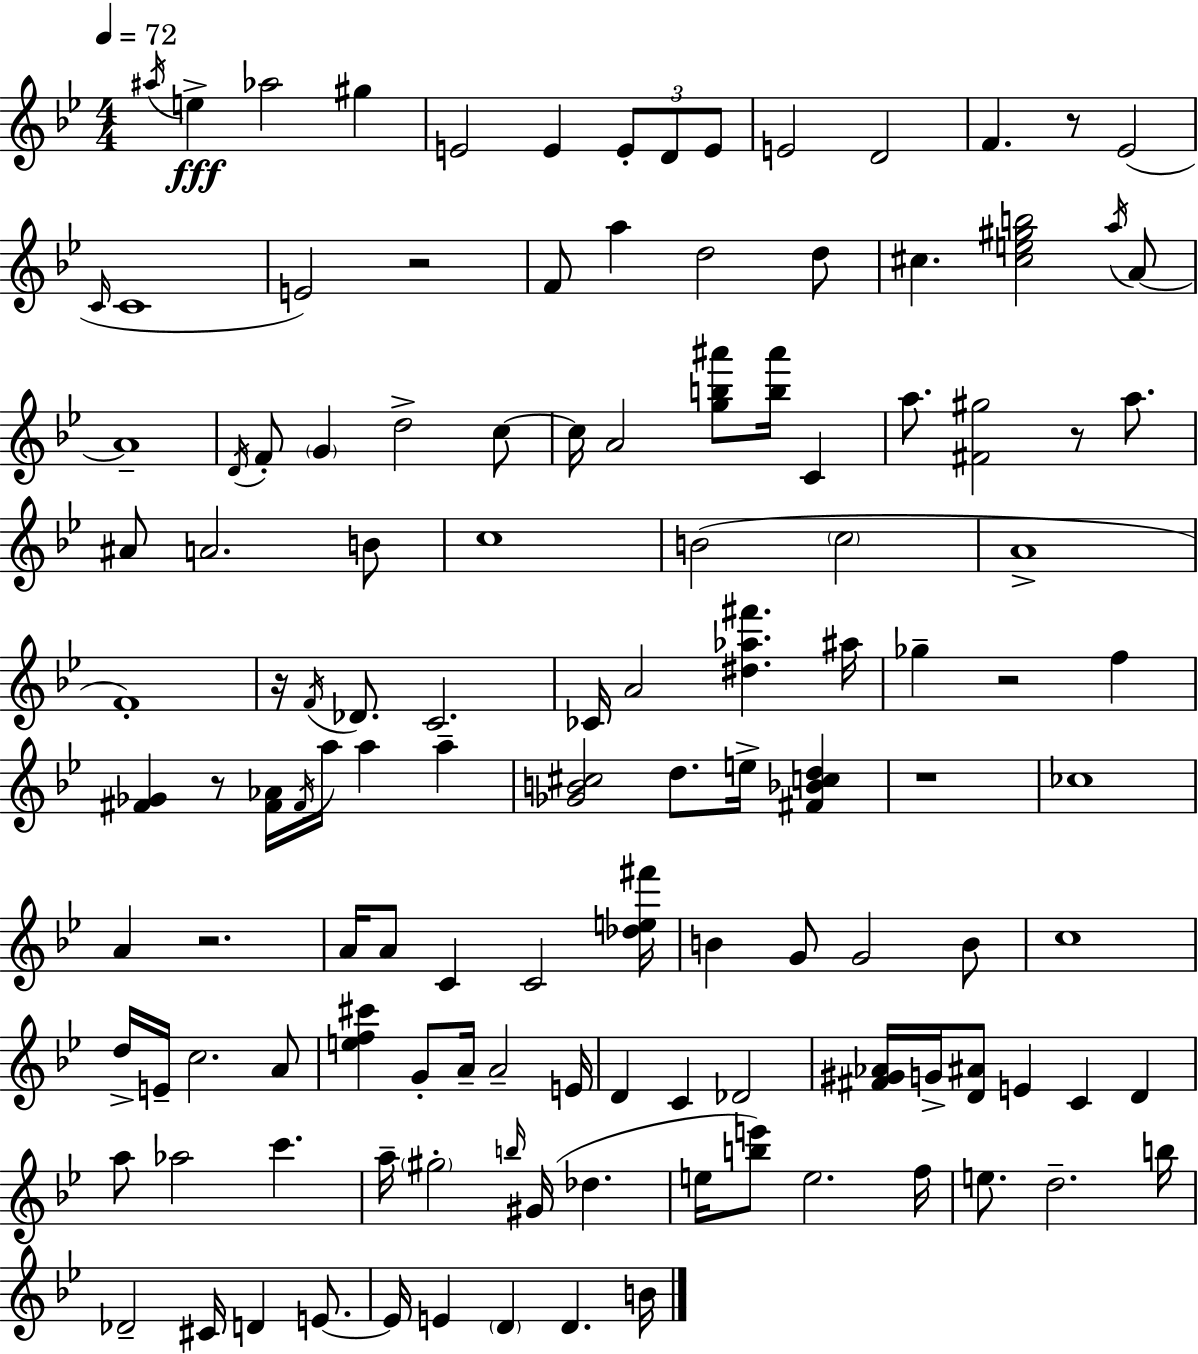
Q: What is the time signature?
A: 4/4